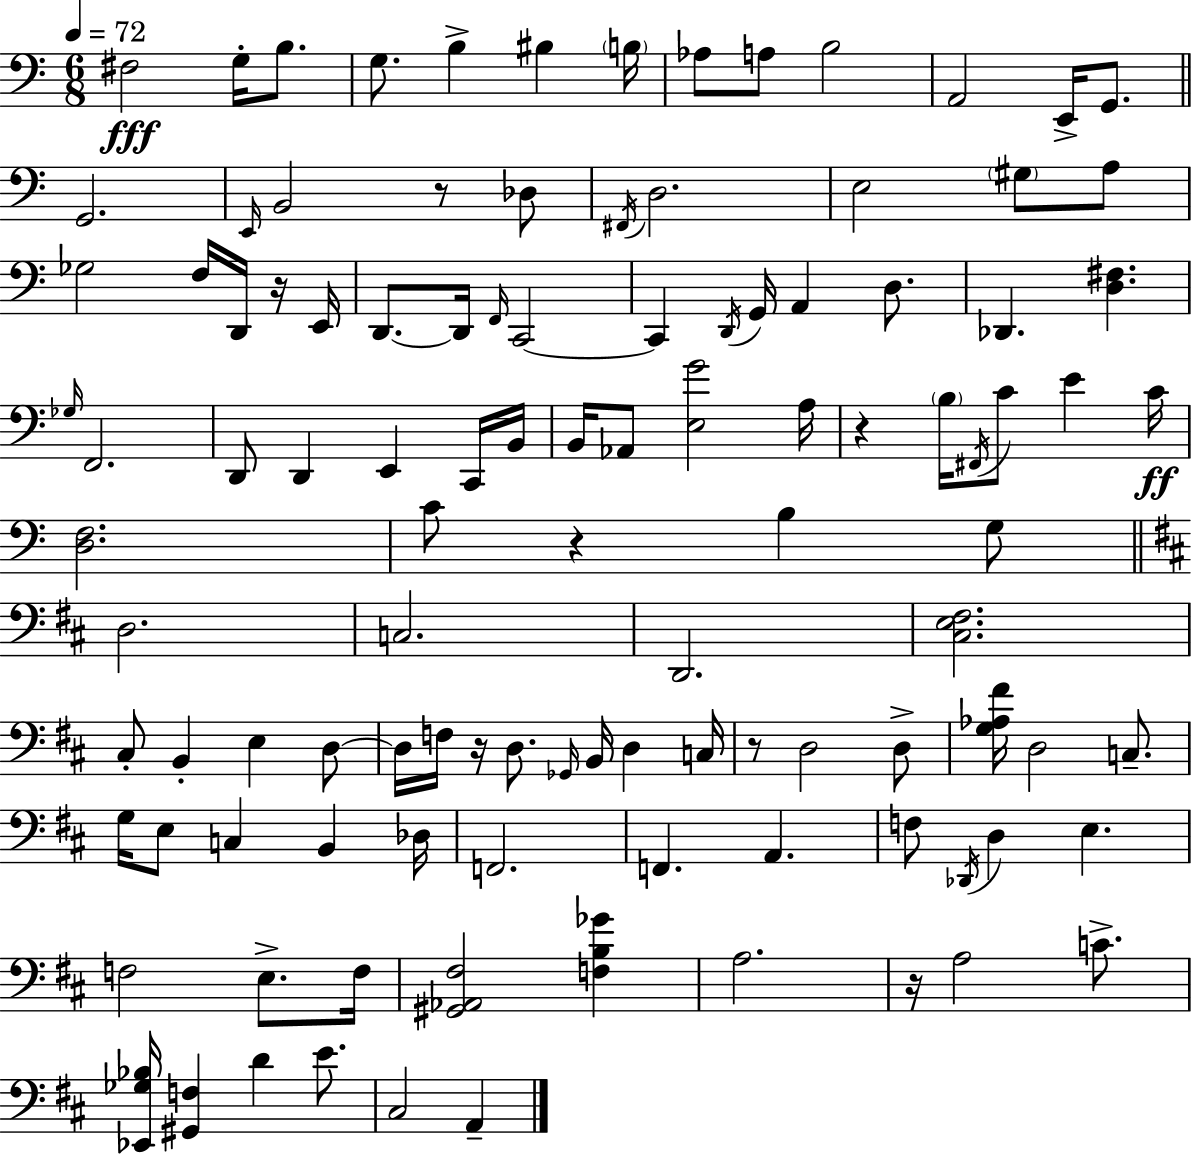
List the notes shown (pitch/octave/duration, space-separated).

F#3/h G3/s B3/e. G3/e. B3/q B#3/q B3/s Ab3/e A3/e B3/h A2/h E2/s G2/e. G2/h. {E2/s} B2/h R/e Db3/e {F#2/s} D3/h. E3/h G#3/e A3/e Gb3/h F3/s D2/s R/s E2/s D2/e. D2/s {F2/s} C2/h C2/q {D2/s} G2/s A2/q D3/e. Db2/q. [D3,F#3]/q. {Gb3/s} F2/h. D2/e D2/q E2/q C2/s B2/s B2/s Ab2/e [E3,G4]/h A3/s R/q B3/s {F#2/s} C4/e E4/q C4/s [D3,F3]/h. C4/e R/q B3/q G3/e D3/h. C3/h. D2/h. [C#3,E3,F#3]/h. C#3/e B2/q E3/q D3/e D3/s F3/s R/s D3/e. {Gb2/s} B2/s D3/q C3/s R/e D3/h D3/e [G3,Ab3,F#4]/s D3/h C3/e. G3/s E3/e C3/q B2/q Db3/s F2/h. F2/q. A2/q. F3/e {Db2/s} D3/q E3/q. F3/h E3/e. F3/s [G#2,Ab2,F#3]/h [F3,B3,Gb4]/q A3/h. R/s A3/h C4/e. [Eb2,Gb3,Bb3]/s [G#2,F3]/q D4/q E4/e. C#3/h A2/q